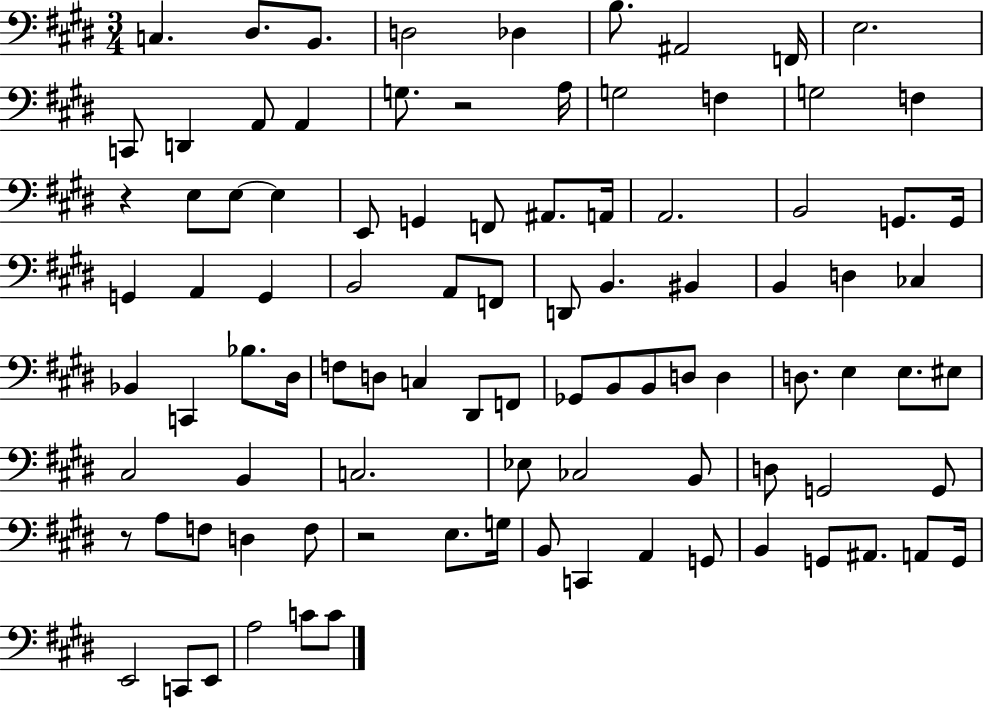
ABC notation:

X:1
T:
M:3/4
L:1/8
K:E clef=bass
=C,3 D,3/2 B,,3/2 | =D,4 _D,2 | B,3/2 ^A,,4 =F,,/2 | E,6 |
=C,, =D,,2 A,, A,,2 | =G,3/2 z4 A,/2 | =G,4 =F,2 | =G,4 =F,2 |
z2 E, E,- E,2 | E,, =G,,2 =F,, ^A,,3/2 =A,,/2 | A,,6 | B,,4 =G,,3/2 =G,,/2 |
=G,,2 A,,2 =G,,2 | B,,4 A,, =F,, | =D,, B,,3 ^B,,2 | B,,2 =D,2 _C,2 |
_B,,2 =C,,2 _B,3/2 D,/2 | =F, =D, =C,2 ^D,, =F,, | _G,, B,, B,, =D, =D,2 | =D,3/2 E,2 E,3/2 ^E, |
C,4 B,,2 | =C,6 | _E, _C,4 B,, | =D, =G,,4 =G,, |
z A, =F, =D,2 =F, | z4 E,3/2 =G,/2 | B,, =C,,2 A,,2 =G,, | B,,2 =G,, ^A,,3/2 =A,, =G,,/2 |
E,,4 =C,, E,, | A,4 =C =C |]